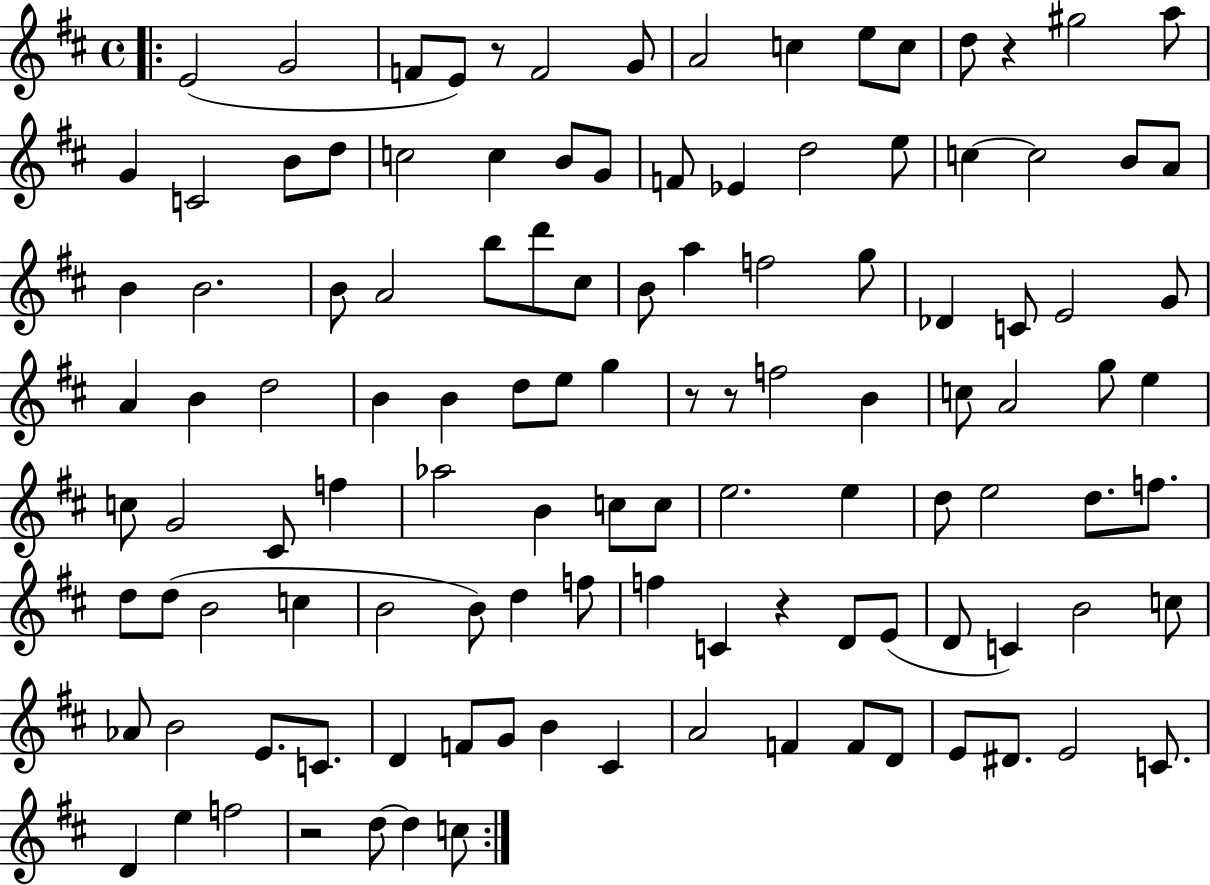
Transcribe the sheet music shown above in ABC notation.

X:1
T:
M:C
L:1/8
K:D
|: (E4 G4 | =F E) z =F4 G | A4 =c2 e =c | d z2 ^g4 a |
G2 =C4 B d | =c4 =c2 B G | =F _E2 d4 =e | =c2- =c4 B A |
B2 B6 | B A4 b d' c | B a2 =f4 g | _D2 =C E4 G |
A2 B2 d4 | B2 B2 d e g2 | z z =f4 B2 | =c A4 g e2 |
=c G4 ^C =f2 | _a4 B2 =c =c | e6 e2 | d e4 d3/2 =f3/2 |
d (d B4 =c2 | B4 B) d2 =f | =f2 =C2 z2 D (E | D =C2) B4 =c |
_A B4 E3/2 =C3/2 | D2 =F G B2 C2 | A4 =F2 =F D | E ^D3/2 E4 =C3/2 |
D2 e2 =f4 | z4 d- d2 =c :|